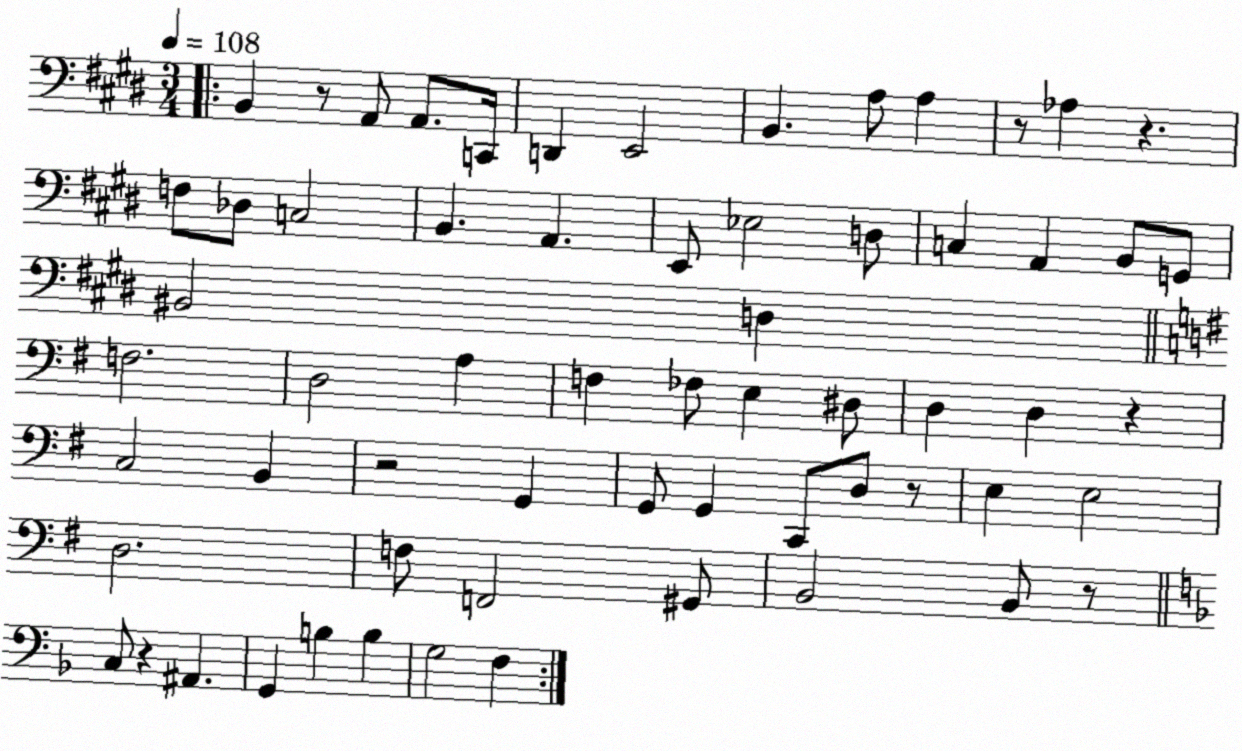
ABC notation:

X:1
T:
M:3/4
L:1/8
Q:1/4=108
K:E clef=bass
|: B,,2 z A,, A,,3/2 =C,,/2 | =D,,2 E,,4 | B,,3 A, A,2 | z _A,2 z3 |
=F, _D, =C,4 | B,,3 A,,3 | E,, _E,4 =D, | =C,2 A,,2 B,, =G,, |
^B,,4 =D,2 ||
K:G clef=bass
=F,6 | D,4 A,2 | =F,2 _F, E,2 ^D, | D,2 D,2 z2 |
C,4 B,,2 | z4 G,,2 | G,, G,,2 C,, D, z | E,2 E,4 |
D,6 | =F, =F,,4 ^G,, | B,,4 B,, z ||
K:Dm clef=bass
C, z2 ^A,,3 | G,,2 =B,2 =B,2 | G,4 F,2 :|